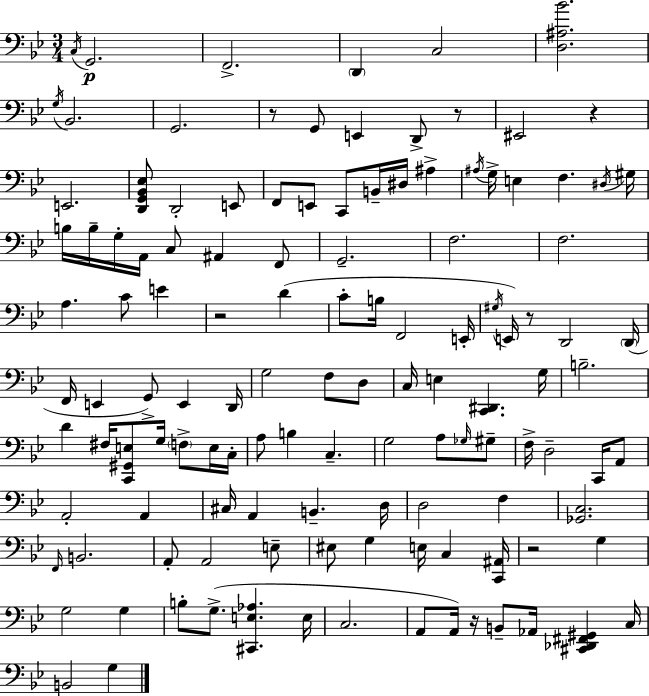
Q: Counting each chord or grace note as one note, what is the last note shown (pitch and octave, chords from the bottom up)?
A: G3